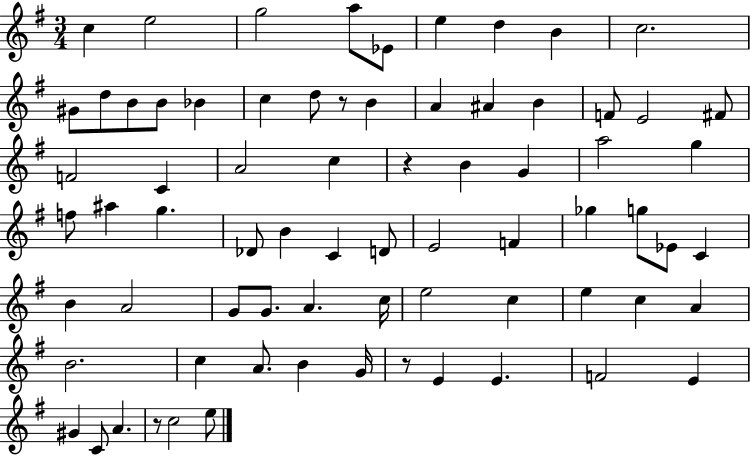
{
  \clef treble
  \numericTimeSignature
  \time 3/4
  \key g \major
  c''4 e''2 | g''2 a''8 ees'8 | e''4 d''4 b'4 | c''2. | \break gis'8 d''8 b'8 b'8 bes'4 | c''4 d''8 r8 b'4 | a'4 ais'4 b'4 | f'8 e'2 fis'8 | \break f'2 c'4 | a'2 c''4 | r4 b'4 g'4 | a''2 g''4 | \break f''8 ais''4 g''4. | des'8 b'4 c'4 d'8 | e'2 f'4 | ges''4 g''8 ees'8 c'4 | \break b'4 a'2 | g'8 g'8. a'4. c''16 | e''2 c''4 | e''4 c''4 a'4 | \break b'2. | c''4 a'8. b'4 g'16 | r8 e'4 e'4. | f'2 e'4 | \break gis'4 c'8 a'4. | r8 c''2 e''8 | \bar "|."
}